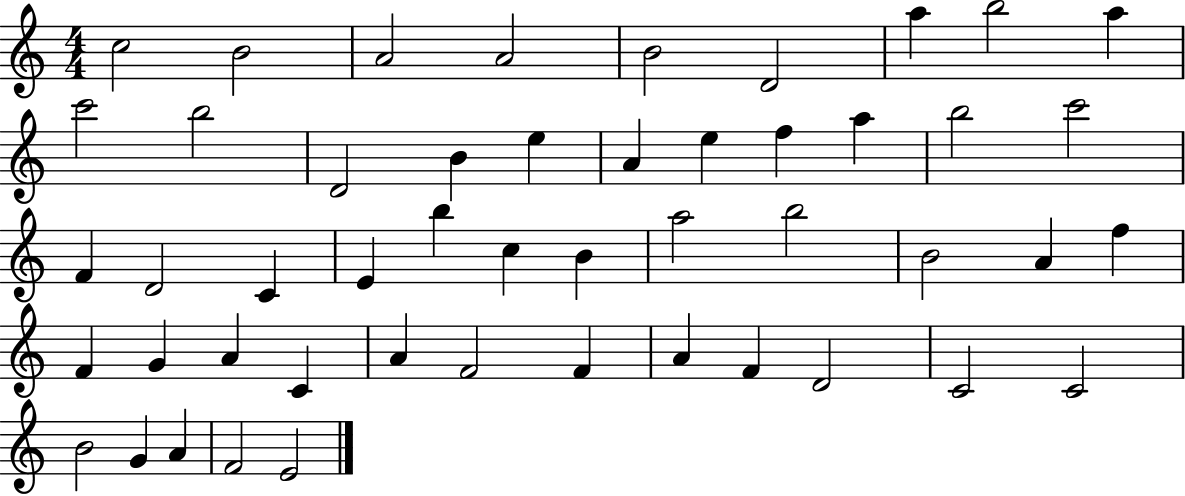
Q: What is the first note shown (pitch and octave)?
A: C5